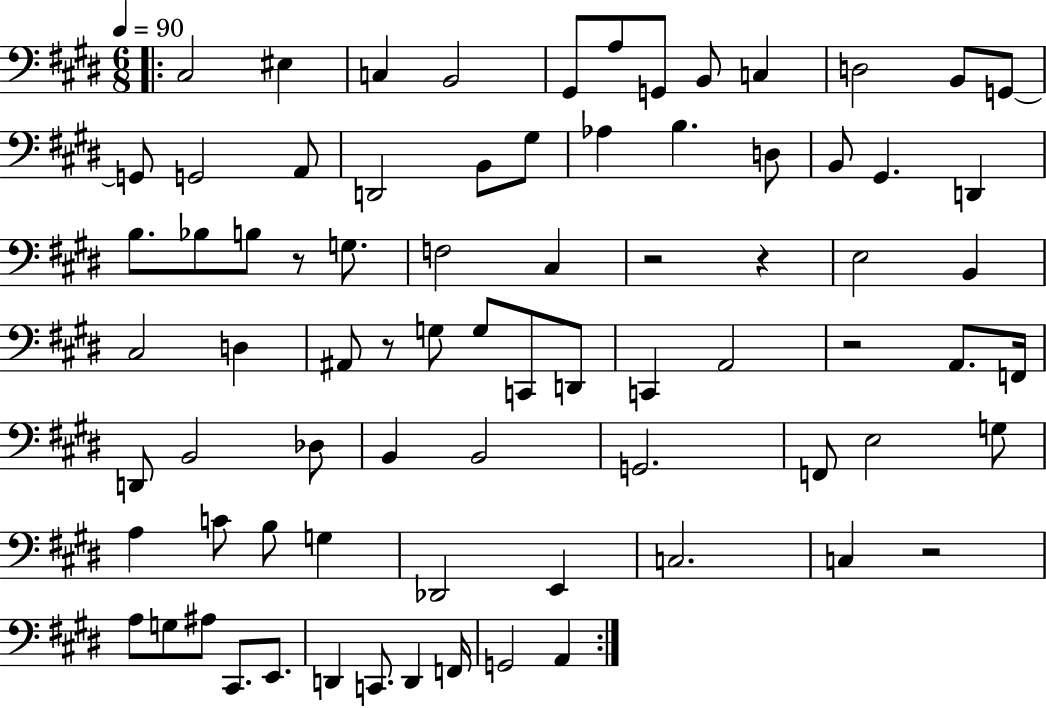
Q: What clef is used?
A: bass